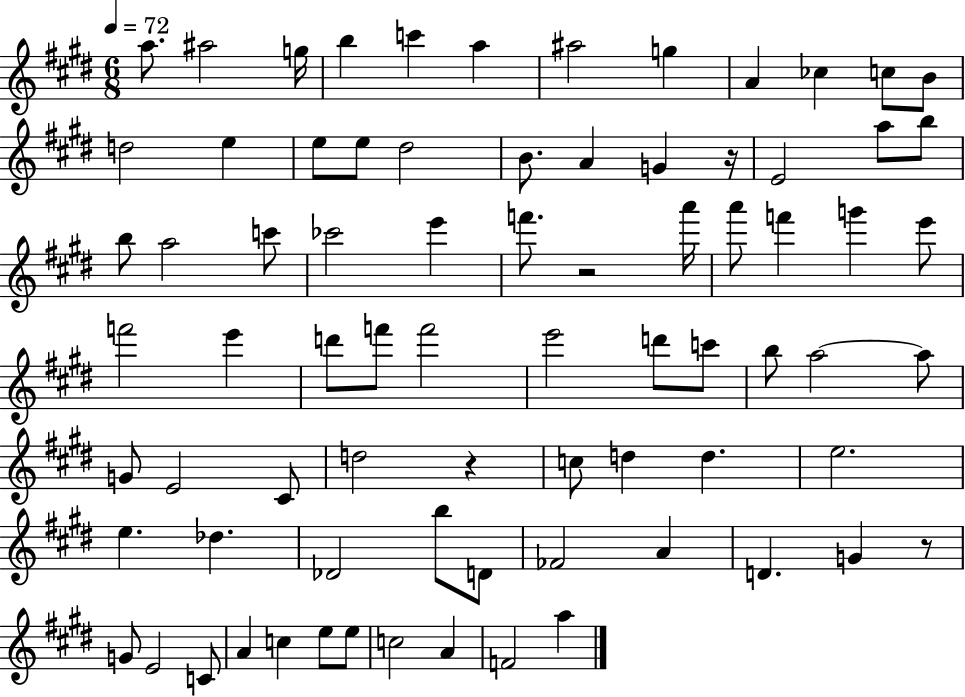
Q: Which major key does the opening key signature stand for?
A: E major